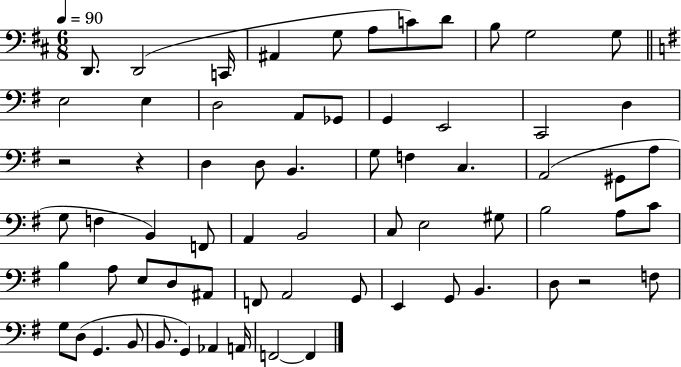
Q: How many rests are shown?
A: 3